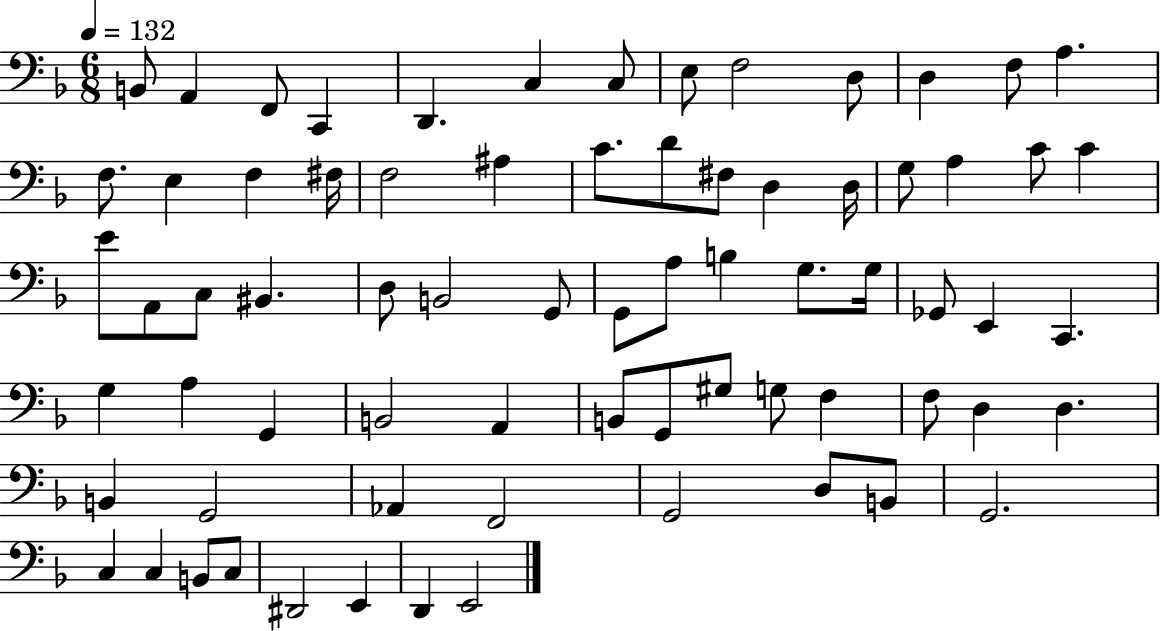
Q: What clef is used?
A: bass